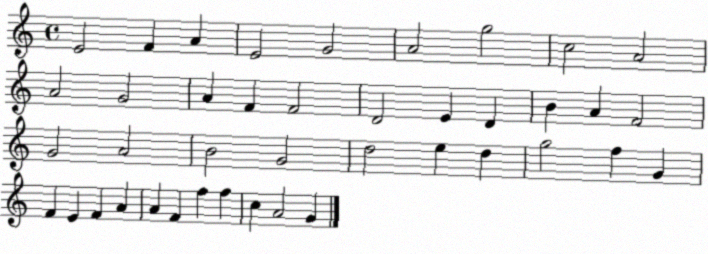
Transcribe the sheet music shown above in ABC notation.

X:1
T:
M:C
L:1/8
K:C
E4 F2 A2 | E4 G4 | A4 g4 | c4 A4 |
A4 G4 | A2 F2 F4 | D4 E2 D2 | B2 A2 F4 |
G4 A4 | B4 G4 | d4 e2 d2 | g4 f2 G2 |
F2 E2 F2 A2 | A2 F2 f2 f2 | c2 A4 G2 |]